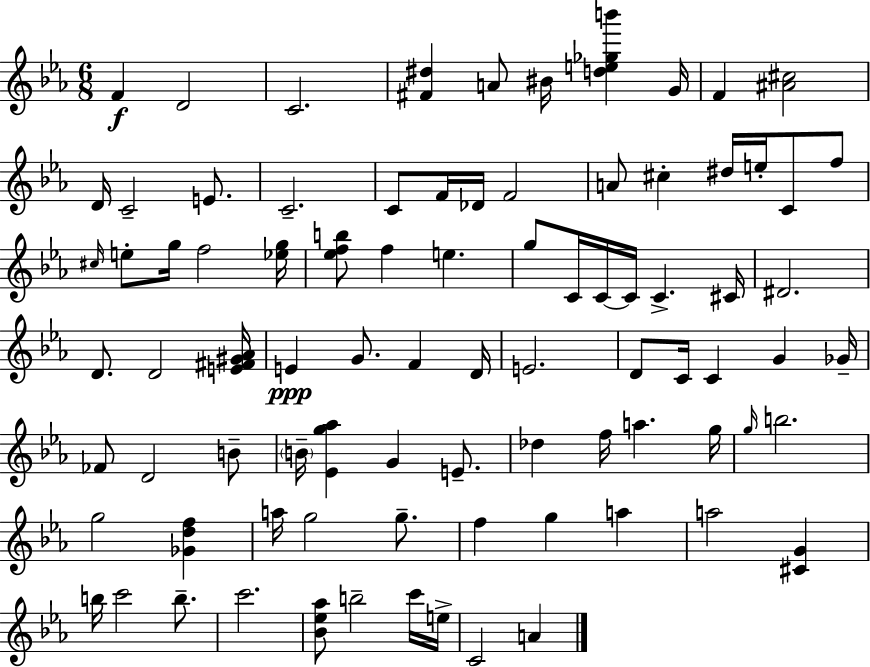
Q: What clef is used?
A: treble